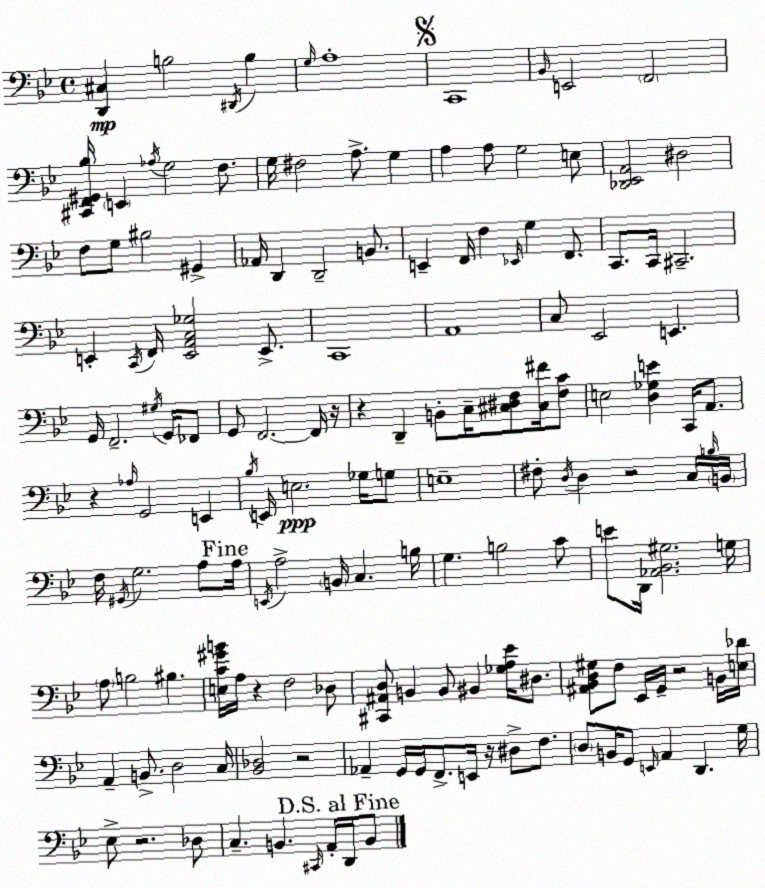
X:1
T:
M:C
L:1/8
K:Bb clef=bass
!mp![D,,^C,]2 =B,4 {/^D,,/2} =B,2 | {G,/2} .A,8 !segno!| C,,8 | {B,,/2} =E,,4 F,,4 |
[^C,,F,,^G,,B,]/2 =E,,2 {/_A,/2} =G,4 F,3/2 | G,/2 ^F,4 !accent!A,3/2 G,2 | A,2 A, G,4 =E, | [_D,,E,,A,,]4 ^D,4 |
F, G, ^B,4 !accent!^G,,2 | _A,,/2 D,,2 !tenuto!D,,4 =B,,3/2 | !tenuto!=E,,2 F,,/2 F,2 {_E,,/2} G,2 F,,3/2 | C,,3/2 C,,/2 !tenuto!^C,,6 |
.=E,,2 {/C,,/2} F,,/2 [=E,,A,,C,_G,]4 !accent!=E,,3/2 | C,,8 | A,,8 | C, E,,4 =E,,3 |
G,,/2 !tenuto!F,,6 {/^G,/2} =G,,/2 _F,, | G,, F,,6- F,,/2 z/2 | z2 !tenuto!D,,2 .=B,, !tenuto!C,/2 [^C,^D,F,] [^C,^F]/2 [=F,=C] | =E,4 [D,_G,=E]2 C,,/2 A,,3/2 |
z2 {_A,/2} G,,4 =E,,2 | {/B,/2} =E,,/2 !ppp!=E,6 _G,/2 =G, | !tenuto!=E,8 | .^F, {/D,/2} D,2 z4 C,/2 {=B,/2} =B,,/2 |
F,/2 {/^G,,/2} =G,6 A, A,/2 "^Fine"| {/=E,,/2} !accent!A,4 =B,,/2 C,3 =B,/2 | G,3 =B,4 C | =E D,,/2 [_A,,B,,^G,]6 =G,/2 |
A, =B,4 ^B,3 | [=E,C^G=B]/2 A,/2 z2 F,4 _D, | [^C,,^A,,D,] =B,,2 =B,, ^B,,2 [_G,=A,E]/2 ^D,3/2 | [^A,,B,,D,^G,] F, E,,/2 !tenuto!=G,,/2 z4 =B,,/2 [=E,_D]/2 |
!tenuto!A,,2 !accent!=B,,3/2 D,4 C,/2 | [B,,_D,]4 z4 | !tenuto!_A,,2 G,,/2 G,,/2 !accent!F,,3/2 =E,,/2 z/2 !accent!^D, F,3/2 | D, =B,,/2 G,, {=E,,/2} A,,2 D,,3 G,/2 |
!accent!E, z6 _D, | !tenuto!C,3 =B,,3 {^C,,/2} .A,,/2 D,,/2 =B,, "^D.S. al Fine"|]